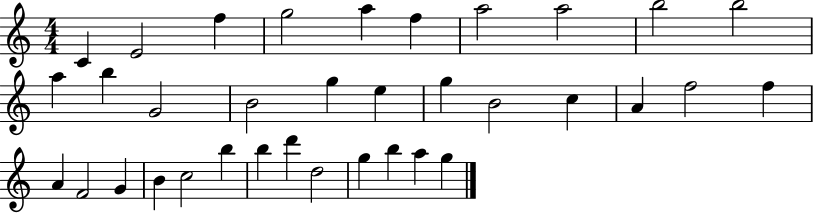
C4/q E4/h F5/q G5/h A5/q F5/q A5/h A5/h B5/h B5/h A5/q B5/q G4/h B4/h G5/q E5/q G5/q B4/h C5/q A4/q F5/h F5/q A4/q F4/h G4/q B4/q C5/h B5/q B5/q D6/q D5/h G5/q B5/q A5/q G5/q